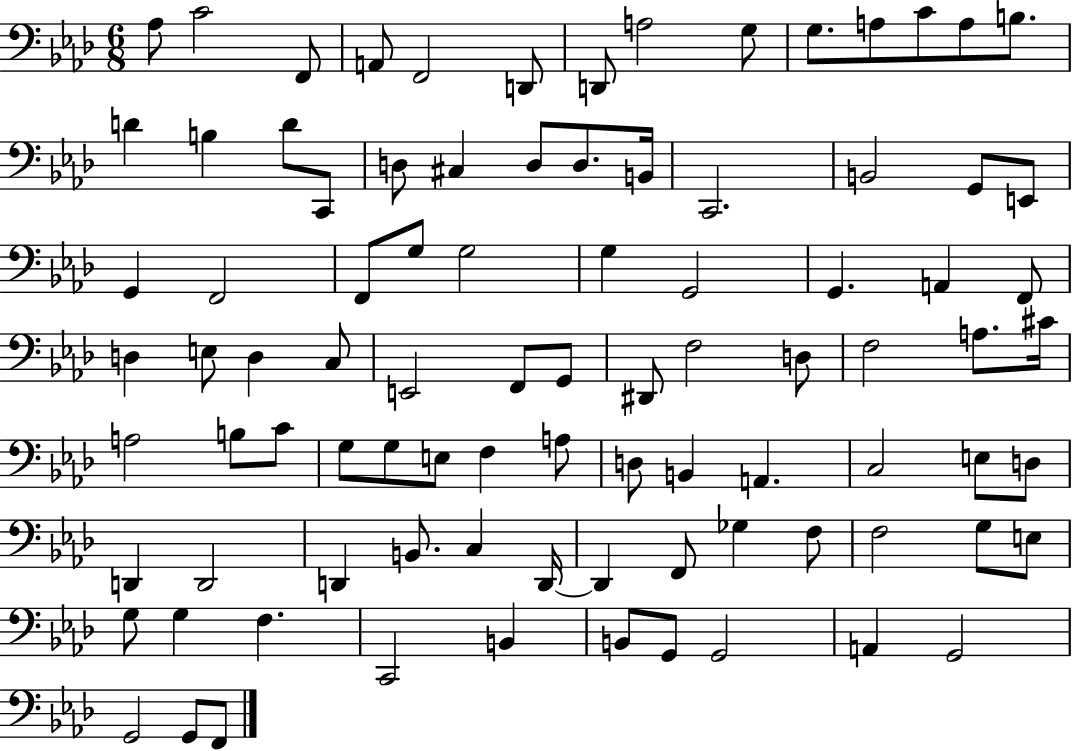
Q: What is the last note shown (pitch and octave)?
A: F2